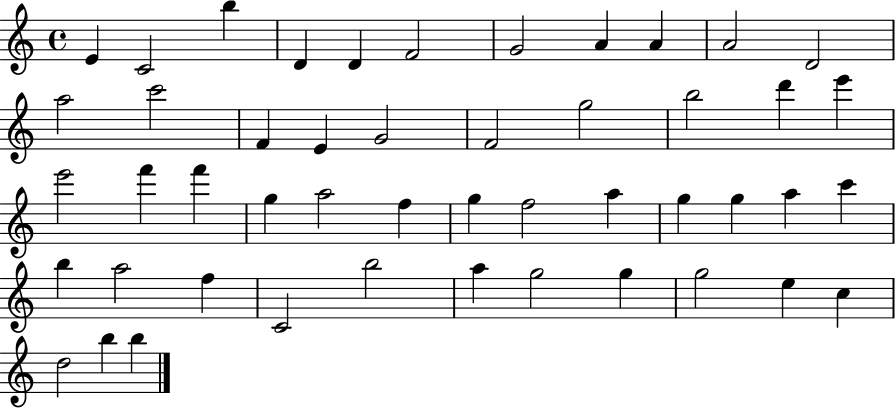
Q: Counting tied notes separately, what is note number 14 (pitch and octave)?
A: F4